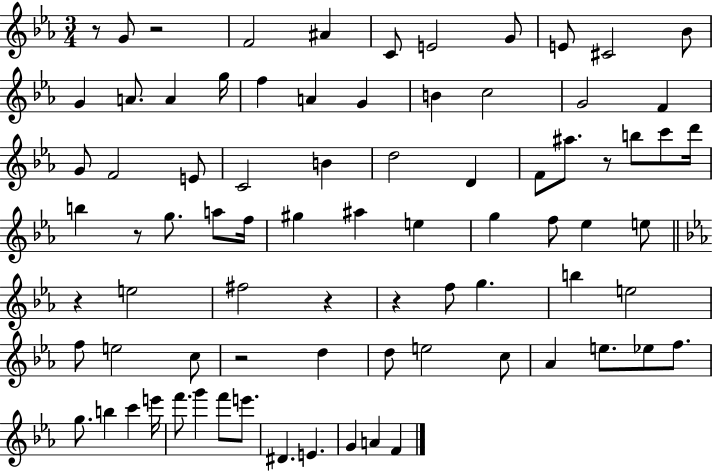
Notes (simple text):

R/e G4/e R/h F4/h A#4/q C4/e E4/h G4/e E4/e C#4/h Bb4/e G4/q A4/e. A4/q G5/s F5/q A4/q G4/q B4/q C5/h G4/h F4/q G4/e F4/h E4/e C4/h B4/q D5/h D4/q F4/e A#5/e. R/e B5/e C6/e D6/s B5/q R/e G5/e. A5/e F5/s G#5/q A#5/q E5/q G5/q F5/e Eb5/q E5/e R/q E5/h F#5/h R/q R/q F5/e G5/q. B5/q E5/h F5/e E5/h C5/e R/h D5/q D5/e E5/h C5/e Ab4/q E5/e. Eb5/e F5/e. G5/e. B5/q C6/q E6/s F6/e. G6/q F6/e E6/e. D#4/q. E4/q. G4/q A4/q F4/q